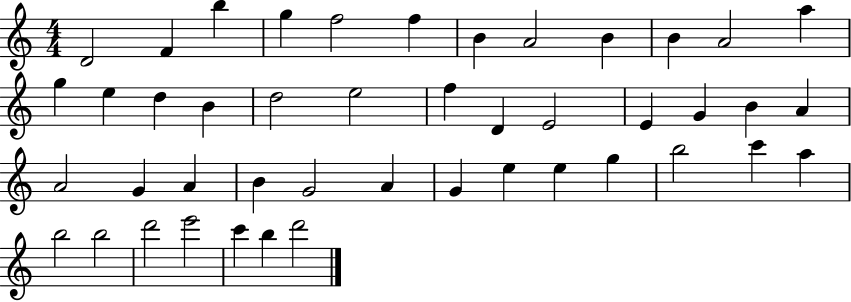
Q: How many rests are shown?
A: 0